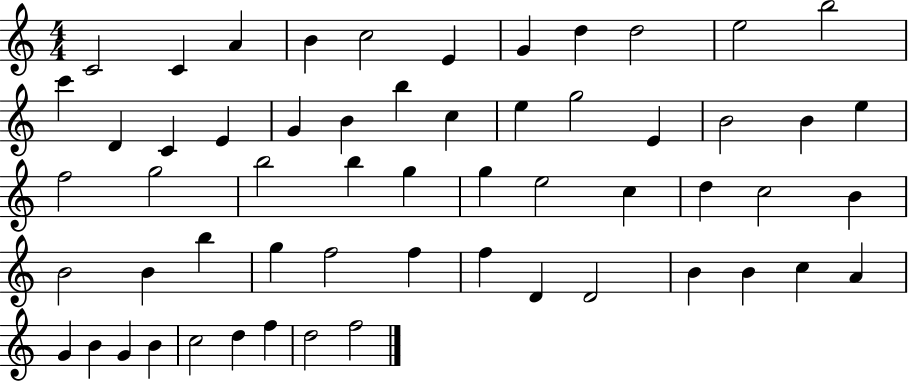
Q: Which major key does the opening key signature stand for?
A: C major